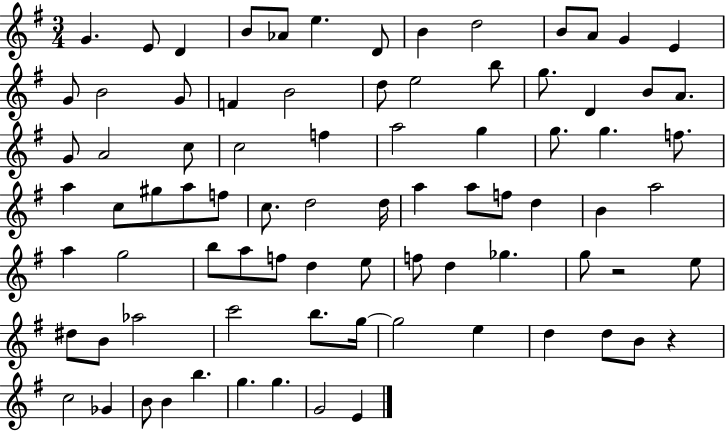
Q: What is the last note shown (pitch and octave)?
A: E4